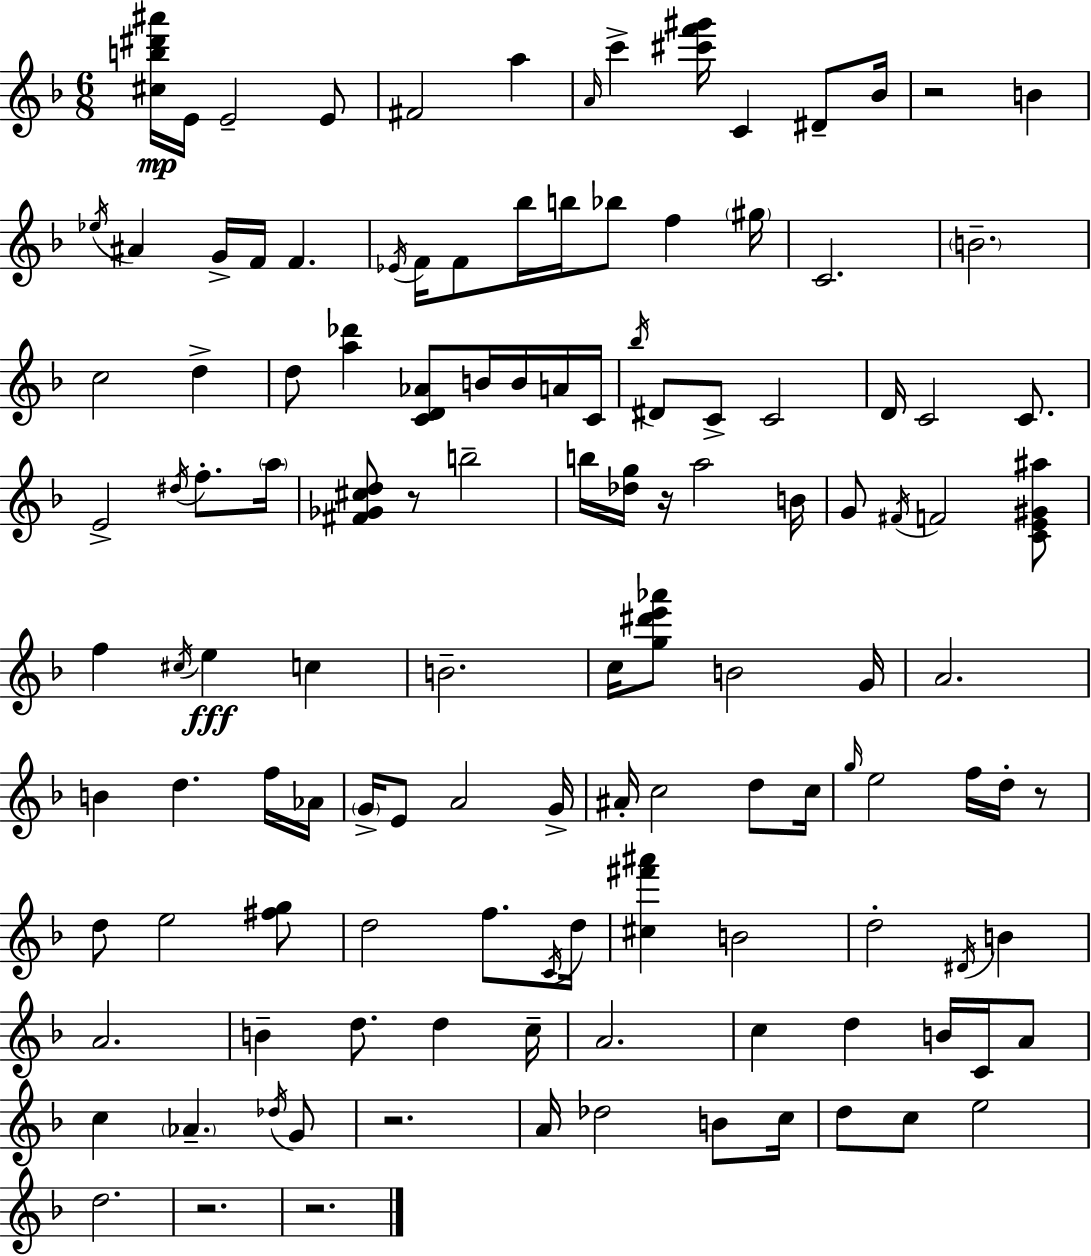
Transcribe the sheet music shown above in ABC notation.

X:1
T:
M:6/8
L:1/8
K:F
!mp![^c=b^d'^a']/2 E/2 !tenuto!E4 E | ^F4 a2 | {A/2} !accent!c'2 [^c'f'^g']/2 =C2 !tenuto!^D B/2 | z4 =B2 |
{/_e/2} ^A2 !accent!G/2 F/2 F3 | {/_E/2} F/2 F b/2 =b/2 _b f2 ^g/2 | C6 | !tenuto!=B6 |
c4 !accent!d2 | d [a_d']2 [C=D_A] =B/2 =B/2 =A/2 C/2 | {/b/2} ^D !accent!C C4 | D/2 C4 C3/2 |
!accent!E4 {/^d/2} .f3/2 a/2 | [^F_G^cd] z !tenuto!=b4 | =b/2 [_dg]/2 z/2 a4 =B/2 | G {/^F/2} =F4 [CE^G^a] |
f2 {/^c/2} !fff!e2 =c2 | !tenuto!=B6 | c/2 [g^d'e'_a'] =B4 G/2 | A6 |
=B2 d3 f/2 _A/2 | !accent!G/2 E A4 !accent!G/2 | .^A/2 c4 d c/2 | {g/2} e4 f/2 .d/2 z |
d e4 [^fg] | d4 f3/2 {/C/2} d/2 | [^c^f'^a']2 =B4 | .d4 {/^D/2} =B2 |
A6 | !tenuto!=B2 d3/2 d2 !tenuto!c/2 | A6 | c2 d2 =B/2 C/2 A |
c2 !tenuto!_A3 {/_d/2} G | z6 | A/2 _d4 =B c/2 | d c e4 |
d6 | z6 | z6 |]